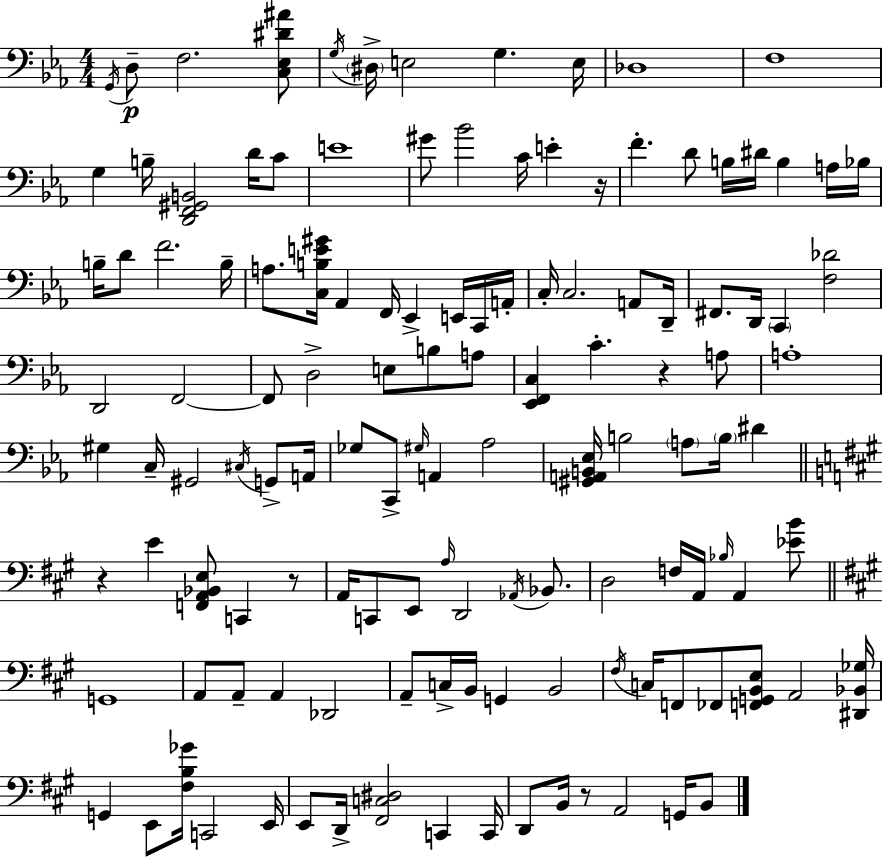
X:1
T:
M:4/4
L:1/8
K:Eb clef=bass
{/G,,/2} !p!!tenuto!D, F,6 [C,E,^D^A] | {/G,/2} !accent!^D,/2 =E,4 G,3 =E,/2 | _D,8 | F,8 |
G,2 !tenuto!=B,/2 [D,,F,,^G,,=B,,]4 D/2 C | =E8 | ^G B4 C/2 .=E2 z/2 | .F3 D =B,/2 ^D/2 =B,2 =A,/2 _B,/2 |
!tenuto!=B,/2 D F6 !tenuto!=B,/2 | =A,3/2 [C,=B,=E^G]/2 _A,,2 F,,/2 !accent!_E,,2 =E,,/2 C,,/2 .=A,,/2 | .C,/2 C,6 =A,, !tenuto!D,,/2 | ^F,,3/2 D,,/2 C,,2 [=F,_D]4 |
D,,4 F,,4- | F,, !accent!D,4 =E, =B, =A, | [E,,F,,C,]2 .C3 z2 =A, | .=A,8 |
^G,2 !tenuto!C,/2 ^G,,4 {/^C,/2} !accent!=G,, =A,,/2 | _G, !accent!C,, {^G,/2} =A,,2 _A,4 | [^G,,=A,,=B,,E,]/2 =B,4 =A, =B,/2 ^D2 ||
K:A clef=bass
z2 E2 [=F,,A,,_B,,E,] =C,,2 z | A,,/2 =C,, E,, {A,/2} D,,4 {/_A,,/2} _B,,3/2 | D,4 =F,/2 A,,/2 {_B,/2} A,,2 [_E=B] ||
K:A clef=bass
=G,,8 | A,, !tenuto!A,, A,,2 _D,,4 | !tenuto!A,, !accent!=C,/2 B,,/2 =G,,2 B,,4 | {/F,/2} =C,/2 =F,, _F,, [=F,,=G,,B,,E,] A,,4 [^D,,_B,,_G,]/2 |
=G,,2 E,, [F,B,_G]/2 =C,,4 E,,/2 | E,, !accent!D,,/2 [F,,=C,^D,]4 =C,,2 =C,,/2 | D,, B,,/2 z A,,4 =G,,/2 B,, |]